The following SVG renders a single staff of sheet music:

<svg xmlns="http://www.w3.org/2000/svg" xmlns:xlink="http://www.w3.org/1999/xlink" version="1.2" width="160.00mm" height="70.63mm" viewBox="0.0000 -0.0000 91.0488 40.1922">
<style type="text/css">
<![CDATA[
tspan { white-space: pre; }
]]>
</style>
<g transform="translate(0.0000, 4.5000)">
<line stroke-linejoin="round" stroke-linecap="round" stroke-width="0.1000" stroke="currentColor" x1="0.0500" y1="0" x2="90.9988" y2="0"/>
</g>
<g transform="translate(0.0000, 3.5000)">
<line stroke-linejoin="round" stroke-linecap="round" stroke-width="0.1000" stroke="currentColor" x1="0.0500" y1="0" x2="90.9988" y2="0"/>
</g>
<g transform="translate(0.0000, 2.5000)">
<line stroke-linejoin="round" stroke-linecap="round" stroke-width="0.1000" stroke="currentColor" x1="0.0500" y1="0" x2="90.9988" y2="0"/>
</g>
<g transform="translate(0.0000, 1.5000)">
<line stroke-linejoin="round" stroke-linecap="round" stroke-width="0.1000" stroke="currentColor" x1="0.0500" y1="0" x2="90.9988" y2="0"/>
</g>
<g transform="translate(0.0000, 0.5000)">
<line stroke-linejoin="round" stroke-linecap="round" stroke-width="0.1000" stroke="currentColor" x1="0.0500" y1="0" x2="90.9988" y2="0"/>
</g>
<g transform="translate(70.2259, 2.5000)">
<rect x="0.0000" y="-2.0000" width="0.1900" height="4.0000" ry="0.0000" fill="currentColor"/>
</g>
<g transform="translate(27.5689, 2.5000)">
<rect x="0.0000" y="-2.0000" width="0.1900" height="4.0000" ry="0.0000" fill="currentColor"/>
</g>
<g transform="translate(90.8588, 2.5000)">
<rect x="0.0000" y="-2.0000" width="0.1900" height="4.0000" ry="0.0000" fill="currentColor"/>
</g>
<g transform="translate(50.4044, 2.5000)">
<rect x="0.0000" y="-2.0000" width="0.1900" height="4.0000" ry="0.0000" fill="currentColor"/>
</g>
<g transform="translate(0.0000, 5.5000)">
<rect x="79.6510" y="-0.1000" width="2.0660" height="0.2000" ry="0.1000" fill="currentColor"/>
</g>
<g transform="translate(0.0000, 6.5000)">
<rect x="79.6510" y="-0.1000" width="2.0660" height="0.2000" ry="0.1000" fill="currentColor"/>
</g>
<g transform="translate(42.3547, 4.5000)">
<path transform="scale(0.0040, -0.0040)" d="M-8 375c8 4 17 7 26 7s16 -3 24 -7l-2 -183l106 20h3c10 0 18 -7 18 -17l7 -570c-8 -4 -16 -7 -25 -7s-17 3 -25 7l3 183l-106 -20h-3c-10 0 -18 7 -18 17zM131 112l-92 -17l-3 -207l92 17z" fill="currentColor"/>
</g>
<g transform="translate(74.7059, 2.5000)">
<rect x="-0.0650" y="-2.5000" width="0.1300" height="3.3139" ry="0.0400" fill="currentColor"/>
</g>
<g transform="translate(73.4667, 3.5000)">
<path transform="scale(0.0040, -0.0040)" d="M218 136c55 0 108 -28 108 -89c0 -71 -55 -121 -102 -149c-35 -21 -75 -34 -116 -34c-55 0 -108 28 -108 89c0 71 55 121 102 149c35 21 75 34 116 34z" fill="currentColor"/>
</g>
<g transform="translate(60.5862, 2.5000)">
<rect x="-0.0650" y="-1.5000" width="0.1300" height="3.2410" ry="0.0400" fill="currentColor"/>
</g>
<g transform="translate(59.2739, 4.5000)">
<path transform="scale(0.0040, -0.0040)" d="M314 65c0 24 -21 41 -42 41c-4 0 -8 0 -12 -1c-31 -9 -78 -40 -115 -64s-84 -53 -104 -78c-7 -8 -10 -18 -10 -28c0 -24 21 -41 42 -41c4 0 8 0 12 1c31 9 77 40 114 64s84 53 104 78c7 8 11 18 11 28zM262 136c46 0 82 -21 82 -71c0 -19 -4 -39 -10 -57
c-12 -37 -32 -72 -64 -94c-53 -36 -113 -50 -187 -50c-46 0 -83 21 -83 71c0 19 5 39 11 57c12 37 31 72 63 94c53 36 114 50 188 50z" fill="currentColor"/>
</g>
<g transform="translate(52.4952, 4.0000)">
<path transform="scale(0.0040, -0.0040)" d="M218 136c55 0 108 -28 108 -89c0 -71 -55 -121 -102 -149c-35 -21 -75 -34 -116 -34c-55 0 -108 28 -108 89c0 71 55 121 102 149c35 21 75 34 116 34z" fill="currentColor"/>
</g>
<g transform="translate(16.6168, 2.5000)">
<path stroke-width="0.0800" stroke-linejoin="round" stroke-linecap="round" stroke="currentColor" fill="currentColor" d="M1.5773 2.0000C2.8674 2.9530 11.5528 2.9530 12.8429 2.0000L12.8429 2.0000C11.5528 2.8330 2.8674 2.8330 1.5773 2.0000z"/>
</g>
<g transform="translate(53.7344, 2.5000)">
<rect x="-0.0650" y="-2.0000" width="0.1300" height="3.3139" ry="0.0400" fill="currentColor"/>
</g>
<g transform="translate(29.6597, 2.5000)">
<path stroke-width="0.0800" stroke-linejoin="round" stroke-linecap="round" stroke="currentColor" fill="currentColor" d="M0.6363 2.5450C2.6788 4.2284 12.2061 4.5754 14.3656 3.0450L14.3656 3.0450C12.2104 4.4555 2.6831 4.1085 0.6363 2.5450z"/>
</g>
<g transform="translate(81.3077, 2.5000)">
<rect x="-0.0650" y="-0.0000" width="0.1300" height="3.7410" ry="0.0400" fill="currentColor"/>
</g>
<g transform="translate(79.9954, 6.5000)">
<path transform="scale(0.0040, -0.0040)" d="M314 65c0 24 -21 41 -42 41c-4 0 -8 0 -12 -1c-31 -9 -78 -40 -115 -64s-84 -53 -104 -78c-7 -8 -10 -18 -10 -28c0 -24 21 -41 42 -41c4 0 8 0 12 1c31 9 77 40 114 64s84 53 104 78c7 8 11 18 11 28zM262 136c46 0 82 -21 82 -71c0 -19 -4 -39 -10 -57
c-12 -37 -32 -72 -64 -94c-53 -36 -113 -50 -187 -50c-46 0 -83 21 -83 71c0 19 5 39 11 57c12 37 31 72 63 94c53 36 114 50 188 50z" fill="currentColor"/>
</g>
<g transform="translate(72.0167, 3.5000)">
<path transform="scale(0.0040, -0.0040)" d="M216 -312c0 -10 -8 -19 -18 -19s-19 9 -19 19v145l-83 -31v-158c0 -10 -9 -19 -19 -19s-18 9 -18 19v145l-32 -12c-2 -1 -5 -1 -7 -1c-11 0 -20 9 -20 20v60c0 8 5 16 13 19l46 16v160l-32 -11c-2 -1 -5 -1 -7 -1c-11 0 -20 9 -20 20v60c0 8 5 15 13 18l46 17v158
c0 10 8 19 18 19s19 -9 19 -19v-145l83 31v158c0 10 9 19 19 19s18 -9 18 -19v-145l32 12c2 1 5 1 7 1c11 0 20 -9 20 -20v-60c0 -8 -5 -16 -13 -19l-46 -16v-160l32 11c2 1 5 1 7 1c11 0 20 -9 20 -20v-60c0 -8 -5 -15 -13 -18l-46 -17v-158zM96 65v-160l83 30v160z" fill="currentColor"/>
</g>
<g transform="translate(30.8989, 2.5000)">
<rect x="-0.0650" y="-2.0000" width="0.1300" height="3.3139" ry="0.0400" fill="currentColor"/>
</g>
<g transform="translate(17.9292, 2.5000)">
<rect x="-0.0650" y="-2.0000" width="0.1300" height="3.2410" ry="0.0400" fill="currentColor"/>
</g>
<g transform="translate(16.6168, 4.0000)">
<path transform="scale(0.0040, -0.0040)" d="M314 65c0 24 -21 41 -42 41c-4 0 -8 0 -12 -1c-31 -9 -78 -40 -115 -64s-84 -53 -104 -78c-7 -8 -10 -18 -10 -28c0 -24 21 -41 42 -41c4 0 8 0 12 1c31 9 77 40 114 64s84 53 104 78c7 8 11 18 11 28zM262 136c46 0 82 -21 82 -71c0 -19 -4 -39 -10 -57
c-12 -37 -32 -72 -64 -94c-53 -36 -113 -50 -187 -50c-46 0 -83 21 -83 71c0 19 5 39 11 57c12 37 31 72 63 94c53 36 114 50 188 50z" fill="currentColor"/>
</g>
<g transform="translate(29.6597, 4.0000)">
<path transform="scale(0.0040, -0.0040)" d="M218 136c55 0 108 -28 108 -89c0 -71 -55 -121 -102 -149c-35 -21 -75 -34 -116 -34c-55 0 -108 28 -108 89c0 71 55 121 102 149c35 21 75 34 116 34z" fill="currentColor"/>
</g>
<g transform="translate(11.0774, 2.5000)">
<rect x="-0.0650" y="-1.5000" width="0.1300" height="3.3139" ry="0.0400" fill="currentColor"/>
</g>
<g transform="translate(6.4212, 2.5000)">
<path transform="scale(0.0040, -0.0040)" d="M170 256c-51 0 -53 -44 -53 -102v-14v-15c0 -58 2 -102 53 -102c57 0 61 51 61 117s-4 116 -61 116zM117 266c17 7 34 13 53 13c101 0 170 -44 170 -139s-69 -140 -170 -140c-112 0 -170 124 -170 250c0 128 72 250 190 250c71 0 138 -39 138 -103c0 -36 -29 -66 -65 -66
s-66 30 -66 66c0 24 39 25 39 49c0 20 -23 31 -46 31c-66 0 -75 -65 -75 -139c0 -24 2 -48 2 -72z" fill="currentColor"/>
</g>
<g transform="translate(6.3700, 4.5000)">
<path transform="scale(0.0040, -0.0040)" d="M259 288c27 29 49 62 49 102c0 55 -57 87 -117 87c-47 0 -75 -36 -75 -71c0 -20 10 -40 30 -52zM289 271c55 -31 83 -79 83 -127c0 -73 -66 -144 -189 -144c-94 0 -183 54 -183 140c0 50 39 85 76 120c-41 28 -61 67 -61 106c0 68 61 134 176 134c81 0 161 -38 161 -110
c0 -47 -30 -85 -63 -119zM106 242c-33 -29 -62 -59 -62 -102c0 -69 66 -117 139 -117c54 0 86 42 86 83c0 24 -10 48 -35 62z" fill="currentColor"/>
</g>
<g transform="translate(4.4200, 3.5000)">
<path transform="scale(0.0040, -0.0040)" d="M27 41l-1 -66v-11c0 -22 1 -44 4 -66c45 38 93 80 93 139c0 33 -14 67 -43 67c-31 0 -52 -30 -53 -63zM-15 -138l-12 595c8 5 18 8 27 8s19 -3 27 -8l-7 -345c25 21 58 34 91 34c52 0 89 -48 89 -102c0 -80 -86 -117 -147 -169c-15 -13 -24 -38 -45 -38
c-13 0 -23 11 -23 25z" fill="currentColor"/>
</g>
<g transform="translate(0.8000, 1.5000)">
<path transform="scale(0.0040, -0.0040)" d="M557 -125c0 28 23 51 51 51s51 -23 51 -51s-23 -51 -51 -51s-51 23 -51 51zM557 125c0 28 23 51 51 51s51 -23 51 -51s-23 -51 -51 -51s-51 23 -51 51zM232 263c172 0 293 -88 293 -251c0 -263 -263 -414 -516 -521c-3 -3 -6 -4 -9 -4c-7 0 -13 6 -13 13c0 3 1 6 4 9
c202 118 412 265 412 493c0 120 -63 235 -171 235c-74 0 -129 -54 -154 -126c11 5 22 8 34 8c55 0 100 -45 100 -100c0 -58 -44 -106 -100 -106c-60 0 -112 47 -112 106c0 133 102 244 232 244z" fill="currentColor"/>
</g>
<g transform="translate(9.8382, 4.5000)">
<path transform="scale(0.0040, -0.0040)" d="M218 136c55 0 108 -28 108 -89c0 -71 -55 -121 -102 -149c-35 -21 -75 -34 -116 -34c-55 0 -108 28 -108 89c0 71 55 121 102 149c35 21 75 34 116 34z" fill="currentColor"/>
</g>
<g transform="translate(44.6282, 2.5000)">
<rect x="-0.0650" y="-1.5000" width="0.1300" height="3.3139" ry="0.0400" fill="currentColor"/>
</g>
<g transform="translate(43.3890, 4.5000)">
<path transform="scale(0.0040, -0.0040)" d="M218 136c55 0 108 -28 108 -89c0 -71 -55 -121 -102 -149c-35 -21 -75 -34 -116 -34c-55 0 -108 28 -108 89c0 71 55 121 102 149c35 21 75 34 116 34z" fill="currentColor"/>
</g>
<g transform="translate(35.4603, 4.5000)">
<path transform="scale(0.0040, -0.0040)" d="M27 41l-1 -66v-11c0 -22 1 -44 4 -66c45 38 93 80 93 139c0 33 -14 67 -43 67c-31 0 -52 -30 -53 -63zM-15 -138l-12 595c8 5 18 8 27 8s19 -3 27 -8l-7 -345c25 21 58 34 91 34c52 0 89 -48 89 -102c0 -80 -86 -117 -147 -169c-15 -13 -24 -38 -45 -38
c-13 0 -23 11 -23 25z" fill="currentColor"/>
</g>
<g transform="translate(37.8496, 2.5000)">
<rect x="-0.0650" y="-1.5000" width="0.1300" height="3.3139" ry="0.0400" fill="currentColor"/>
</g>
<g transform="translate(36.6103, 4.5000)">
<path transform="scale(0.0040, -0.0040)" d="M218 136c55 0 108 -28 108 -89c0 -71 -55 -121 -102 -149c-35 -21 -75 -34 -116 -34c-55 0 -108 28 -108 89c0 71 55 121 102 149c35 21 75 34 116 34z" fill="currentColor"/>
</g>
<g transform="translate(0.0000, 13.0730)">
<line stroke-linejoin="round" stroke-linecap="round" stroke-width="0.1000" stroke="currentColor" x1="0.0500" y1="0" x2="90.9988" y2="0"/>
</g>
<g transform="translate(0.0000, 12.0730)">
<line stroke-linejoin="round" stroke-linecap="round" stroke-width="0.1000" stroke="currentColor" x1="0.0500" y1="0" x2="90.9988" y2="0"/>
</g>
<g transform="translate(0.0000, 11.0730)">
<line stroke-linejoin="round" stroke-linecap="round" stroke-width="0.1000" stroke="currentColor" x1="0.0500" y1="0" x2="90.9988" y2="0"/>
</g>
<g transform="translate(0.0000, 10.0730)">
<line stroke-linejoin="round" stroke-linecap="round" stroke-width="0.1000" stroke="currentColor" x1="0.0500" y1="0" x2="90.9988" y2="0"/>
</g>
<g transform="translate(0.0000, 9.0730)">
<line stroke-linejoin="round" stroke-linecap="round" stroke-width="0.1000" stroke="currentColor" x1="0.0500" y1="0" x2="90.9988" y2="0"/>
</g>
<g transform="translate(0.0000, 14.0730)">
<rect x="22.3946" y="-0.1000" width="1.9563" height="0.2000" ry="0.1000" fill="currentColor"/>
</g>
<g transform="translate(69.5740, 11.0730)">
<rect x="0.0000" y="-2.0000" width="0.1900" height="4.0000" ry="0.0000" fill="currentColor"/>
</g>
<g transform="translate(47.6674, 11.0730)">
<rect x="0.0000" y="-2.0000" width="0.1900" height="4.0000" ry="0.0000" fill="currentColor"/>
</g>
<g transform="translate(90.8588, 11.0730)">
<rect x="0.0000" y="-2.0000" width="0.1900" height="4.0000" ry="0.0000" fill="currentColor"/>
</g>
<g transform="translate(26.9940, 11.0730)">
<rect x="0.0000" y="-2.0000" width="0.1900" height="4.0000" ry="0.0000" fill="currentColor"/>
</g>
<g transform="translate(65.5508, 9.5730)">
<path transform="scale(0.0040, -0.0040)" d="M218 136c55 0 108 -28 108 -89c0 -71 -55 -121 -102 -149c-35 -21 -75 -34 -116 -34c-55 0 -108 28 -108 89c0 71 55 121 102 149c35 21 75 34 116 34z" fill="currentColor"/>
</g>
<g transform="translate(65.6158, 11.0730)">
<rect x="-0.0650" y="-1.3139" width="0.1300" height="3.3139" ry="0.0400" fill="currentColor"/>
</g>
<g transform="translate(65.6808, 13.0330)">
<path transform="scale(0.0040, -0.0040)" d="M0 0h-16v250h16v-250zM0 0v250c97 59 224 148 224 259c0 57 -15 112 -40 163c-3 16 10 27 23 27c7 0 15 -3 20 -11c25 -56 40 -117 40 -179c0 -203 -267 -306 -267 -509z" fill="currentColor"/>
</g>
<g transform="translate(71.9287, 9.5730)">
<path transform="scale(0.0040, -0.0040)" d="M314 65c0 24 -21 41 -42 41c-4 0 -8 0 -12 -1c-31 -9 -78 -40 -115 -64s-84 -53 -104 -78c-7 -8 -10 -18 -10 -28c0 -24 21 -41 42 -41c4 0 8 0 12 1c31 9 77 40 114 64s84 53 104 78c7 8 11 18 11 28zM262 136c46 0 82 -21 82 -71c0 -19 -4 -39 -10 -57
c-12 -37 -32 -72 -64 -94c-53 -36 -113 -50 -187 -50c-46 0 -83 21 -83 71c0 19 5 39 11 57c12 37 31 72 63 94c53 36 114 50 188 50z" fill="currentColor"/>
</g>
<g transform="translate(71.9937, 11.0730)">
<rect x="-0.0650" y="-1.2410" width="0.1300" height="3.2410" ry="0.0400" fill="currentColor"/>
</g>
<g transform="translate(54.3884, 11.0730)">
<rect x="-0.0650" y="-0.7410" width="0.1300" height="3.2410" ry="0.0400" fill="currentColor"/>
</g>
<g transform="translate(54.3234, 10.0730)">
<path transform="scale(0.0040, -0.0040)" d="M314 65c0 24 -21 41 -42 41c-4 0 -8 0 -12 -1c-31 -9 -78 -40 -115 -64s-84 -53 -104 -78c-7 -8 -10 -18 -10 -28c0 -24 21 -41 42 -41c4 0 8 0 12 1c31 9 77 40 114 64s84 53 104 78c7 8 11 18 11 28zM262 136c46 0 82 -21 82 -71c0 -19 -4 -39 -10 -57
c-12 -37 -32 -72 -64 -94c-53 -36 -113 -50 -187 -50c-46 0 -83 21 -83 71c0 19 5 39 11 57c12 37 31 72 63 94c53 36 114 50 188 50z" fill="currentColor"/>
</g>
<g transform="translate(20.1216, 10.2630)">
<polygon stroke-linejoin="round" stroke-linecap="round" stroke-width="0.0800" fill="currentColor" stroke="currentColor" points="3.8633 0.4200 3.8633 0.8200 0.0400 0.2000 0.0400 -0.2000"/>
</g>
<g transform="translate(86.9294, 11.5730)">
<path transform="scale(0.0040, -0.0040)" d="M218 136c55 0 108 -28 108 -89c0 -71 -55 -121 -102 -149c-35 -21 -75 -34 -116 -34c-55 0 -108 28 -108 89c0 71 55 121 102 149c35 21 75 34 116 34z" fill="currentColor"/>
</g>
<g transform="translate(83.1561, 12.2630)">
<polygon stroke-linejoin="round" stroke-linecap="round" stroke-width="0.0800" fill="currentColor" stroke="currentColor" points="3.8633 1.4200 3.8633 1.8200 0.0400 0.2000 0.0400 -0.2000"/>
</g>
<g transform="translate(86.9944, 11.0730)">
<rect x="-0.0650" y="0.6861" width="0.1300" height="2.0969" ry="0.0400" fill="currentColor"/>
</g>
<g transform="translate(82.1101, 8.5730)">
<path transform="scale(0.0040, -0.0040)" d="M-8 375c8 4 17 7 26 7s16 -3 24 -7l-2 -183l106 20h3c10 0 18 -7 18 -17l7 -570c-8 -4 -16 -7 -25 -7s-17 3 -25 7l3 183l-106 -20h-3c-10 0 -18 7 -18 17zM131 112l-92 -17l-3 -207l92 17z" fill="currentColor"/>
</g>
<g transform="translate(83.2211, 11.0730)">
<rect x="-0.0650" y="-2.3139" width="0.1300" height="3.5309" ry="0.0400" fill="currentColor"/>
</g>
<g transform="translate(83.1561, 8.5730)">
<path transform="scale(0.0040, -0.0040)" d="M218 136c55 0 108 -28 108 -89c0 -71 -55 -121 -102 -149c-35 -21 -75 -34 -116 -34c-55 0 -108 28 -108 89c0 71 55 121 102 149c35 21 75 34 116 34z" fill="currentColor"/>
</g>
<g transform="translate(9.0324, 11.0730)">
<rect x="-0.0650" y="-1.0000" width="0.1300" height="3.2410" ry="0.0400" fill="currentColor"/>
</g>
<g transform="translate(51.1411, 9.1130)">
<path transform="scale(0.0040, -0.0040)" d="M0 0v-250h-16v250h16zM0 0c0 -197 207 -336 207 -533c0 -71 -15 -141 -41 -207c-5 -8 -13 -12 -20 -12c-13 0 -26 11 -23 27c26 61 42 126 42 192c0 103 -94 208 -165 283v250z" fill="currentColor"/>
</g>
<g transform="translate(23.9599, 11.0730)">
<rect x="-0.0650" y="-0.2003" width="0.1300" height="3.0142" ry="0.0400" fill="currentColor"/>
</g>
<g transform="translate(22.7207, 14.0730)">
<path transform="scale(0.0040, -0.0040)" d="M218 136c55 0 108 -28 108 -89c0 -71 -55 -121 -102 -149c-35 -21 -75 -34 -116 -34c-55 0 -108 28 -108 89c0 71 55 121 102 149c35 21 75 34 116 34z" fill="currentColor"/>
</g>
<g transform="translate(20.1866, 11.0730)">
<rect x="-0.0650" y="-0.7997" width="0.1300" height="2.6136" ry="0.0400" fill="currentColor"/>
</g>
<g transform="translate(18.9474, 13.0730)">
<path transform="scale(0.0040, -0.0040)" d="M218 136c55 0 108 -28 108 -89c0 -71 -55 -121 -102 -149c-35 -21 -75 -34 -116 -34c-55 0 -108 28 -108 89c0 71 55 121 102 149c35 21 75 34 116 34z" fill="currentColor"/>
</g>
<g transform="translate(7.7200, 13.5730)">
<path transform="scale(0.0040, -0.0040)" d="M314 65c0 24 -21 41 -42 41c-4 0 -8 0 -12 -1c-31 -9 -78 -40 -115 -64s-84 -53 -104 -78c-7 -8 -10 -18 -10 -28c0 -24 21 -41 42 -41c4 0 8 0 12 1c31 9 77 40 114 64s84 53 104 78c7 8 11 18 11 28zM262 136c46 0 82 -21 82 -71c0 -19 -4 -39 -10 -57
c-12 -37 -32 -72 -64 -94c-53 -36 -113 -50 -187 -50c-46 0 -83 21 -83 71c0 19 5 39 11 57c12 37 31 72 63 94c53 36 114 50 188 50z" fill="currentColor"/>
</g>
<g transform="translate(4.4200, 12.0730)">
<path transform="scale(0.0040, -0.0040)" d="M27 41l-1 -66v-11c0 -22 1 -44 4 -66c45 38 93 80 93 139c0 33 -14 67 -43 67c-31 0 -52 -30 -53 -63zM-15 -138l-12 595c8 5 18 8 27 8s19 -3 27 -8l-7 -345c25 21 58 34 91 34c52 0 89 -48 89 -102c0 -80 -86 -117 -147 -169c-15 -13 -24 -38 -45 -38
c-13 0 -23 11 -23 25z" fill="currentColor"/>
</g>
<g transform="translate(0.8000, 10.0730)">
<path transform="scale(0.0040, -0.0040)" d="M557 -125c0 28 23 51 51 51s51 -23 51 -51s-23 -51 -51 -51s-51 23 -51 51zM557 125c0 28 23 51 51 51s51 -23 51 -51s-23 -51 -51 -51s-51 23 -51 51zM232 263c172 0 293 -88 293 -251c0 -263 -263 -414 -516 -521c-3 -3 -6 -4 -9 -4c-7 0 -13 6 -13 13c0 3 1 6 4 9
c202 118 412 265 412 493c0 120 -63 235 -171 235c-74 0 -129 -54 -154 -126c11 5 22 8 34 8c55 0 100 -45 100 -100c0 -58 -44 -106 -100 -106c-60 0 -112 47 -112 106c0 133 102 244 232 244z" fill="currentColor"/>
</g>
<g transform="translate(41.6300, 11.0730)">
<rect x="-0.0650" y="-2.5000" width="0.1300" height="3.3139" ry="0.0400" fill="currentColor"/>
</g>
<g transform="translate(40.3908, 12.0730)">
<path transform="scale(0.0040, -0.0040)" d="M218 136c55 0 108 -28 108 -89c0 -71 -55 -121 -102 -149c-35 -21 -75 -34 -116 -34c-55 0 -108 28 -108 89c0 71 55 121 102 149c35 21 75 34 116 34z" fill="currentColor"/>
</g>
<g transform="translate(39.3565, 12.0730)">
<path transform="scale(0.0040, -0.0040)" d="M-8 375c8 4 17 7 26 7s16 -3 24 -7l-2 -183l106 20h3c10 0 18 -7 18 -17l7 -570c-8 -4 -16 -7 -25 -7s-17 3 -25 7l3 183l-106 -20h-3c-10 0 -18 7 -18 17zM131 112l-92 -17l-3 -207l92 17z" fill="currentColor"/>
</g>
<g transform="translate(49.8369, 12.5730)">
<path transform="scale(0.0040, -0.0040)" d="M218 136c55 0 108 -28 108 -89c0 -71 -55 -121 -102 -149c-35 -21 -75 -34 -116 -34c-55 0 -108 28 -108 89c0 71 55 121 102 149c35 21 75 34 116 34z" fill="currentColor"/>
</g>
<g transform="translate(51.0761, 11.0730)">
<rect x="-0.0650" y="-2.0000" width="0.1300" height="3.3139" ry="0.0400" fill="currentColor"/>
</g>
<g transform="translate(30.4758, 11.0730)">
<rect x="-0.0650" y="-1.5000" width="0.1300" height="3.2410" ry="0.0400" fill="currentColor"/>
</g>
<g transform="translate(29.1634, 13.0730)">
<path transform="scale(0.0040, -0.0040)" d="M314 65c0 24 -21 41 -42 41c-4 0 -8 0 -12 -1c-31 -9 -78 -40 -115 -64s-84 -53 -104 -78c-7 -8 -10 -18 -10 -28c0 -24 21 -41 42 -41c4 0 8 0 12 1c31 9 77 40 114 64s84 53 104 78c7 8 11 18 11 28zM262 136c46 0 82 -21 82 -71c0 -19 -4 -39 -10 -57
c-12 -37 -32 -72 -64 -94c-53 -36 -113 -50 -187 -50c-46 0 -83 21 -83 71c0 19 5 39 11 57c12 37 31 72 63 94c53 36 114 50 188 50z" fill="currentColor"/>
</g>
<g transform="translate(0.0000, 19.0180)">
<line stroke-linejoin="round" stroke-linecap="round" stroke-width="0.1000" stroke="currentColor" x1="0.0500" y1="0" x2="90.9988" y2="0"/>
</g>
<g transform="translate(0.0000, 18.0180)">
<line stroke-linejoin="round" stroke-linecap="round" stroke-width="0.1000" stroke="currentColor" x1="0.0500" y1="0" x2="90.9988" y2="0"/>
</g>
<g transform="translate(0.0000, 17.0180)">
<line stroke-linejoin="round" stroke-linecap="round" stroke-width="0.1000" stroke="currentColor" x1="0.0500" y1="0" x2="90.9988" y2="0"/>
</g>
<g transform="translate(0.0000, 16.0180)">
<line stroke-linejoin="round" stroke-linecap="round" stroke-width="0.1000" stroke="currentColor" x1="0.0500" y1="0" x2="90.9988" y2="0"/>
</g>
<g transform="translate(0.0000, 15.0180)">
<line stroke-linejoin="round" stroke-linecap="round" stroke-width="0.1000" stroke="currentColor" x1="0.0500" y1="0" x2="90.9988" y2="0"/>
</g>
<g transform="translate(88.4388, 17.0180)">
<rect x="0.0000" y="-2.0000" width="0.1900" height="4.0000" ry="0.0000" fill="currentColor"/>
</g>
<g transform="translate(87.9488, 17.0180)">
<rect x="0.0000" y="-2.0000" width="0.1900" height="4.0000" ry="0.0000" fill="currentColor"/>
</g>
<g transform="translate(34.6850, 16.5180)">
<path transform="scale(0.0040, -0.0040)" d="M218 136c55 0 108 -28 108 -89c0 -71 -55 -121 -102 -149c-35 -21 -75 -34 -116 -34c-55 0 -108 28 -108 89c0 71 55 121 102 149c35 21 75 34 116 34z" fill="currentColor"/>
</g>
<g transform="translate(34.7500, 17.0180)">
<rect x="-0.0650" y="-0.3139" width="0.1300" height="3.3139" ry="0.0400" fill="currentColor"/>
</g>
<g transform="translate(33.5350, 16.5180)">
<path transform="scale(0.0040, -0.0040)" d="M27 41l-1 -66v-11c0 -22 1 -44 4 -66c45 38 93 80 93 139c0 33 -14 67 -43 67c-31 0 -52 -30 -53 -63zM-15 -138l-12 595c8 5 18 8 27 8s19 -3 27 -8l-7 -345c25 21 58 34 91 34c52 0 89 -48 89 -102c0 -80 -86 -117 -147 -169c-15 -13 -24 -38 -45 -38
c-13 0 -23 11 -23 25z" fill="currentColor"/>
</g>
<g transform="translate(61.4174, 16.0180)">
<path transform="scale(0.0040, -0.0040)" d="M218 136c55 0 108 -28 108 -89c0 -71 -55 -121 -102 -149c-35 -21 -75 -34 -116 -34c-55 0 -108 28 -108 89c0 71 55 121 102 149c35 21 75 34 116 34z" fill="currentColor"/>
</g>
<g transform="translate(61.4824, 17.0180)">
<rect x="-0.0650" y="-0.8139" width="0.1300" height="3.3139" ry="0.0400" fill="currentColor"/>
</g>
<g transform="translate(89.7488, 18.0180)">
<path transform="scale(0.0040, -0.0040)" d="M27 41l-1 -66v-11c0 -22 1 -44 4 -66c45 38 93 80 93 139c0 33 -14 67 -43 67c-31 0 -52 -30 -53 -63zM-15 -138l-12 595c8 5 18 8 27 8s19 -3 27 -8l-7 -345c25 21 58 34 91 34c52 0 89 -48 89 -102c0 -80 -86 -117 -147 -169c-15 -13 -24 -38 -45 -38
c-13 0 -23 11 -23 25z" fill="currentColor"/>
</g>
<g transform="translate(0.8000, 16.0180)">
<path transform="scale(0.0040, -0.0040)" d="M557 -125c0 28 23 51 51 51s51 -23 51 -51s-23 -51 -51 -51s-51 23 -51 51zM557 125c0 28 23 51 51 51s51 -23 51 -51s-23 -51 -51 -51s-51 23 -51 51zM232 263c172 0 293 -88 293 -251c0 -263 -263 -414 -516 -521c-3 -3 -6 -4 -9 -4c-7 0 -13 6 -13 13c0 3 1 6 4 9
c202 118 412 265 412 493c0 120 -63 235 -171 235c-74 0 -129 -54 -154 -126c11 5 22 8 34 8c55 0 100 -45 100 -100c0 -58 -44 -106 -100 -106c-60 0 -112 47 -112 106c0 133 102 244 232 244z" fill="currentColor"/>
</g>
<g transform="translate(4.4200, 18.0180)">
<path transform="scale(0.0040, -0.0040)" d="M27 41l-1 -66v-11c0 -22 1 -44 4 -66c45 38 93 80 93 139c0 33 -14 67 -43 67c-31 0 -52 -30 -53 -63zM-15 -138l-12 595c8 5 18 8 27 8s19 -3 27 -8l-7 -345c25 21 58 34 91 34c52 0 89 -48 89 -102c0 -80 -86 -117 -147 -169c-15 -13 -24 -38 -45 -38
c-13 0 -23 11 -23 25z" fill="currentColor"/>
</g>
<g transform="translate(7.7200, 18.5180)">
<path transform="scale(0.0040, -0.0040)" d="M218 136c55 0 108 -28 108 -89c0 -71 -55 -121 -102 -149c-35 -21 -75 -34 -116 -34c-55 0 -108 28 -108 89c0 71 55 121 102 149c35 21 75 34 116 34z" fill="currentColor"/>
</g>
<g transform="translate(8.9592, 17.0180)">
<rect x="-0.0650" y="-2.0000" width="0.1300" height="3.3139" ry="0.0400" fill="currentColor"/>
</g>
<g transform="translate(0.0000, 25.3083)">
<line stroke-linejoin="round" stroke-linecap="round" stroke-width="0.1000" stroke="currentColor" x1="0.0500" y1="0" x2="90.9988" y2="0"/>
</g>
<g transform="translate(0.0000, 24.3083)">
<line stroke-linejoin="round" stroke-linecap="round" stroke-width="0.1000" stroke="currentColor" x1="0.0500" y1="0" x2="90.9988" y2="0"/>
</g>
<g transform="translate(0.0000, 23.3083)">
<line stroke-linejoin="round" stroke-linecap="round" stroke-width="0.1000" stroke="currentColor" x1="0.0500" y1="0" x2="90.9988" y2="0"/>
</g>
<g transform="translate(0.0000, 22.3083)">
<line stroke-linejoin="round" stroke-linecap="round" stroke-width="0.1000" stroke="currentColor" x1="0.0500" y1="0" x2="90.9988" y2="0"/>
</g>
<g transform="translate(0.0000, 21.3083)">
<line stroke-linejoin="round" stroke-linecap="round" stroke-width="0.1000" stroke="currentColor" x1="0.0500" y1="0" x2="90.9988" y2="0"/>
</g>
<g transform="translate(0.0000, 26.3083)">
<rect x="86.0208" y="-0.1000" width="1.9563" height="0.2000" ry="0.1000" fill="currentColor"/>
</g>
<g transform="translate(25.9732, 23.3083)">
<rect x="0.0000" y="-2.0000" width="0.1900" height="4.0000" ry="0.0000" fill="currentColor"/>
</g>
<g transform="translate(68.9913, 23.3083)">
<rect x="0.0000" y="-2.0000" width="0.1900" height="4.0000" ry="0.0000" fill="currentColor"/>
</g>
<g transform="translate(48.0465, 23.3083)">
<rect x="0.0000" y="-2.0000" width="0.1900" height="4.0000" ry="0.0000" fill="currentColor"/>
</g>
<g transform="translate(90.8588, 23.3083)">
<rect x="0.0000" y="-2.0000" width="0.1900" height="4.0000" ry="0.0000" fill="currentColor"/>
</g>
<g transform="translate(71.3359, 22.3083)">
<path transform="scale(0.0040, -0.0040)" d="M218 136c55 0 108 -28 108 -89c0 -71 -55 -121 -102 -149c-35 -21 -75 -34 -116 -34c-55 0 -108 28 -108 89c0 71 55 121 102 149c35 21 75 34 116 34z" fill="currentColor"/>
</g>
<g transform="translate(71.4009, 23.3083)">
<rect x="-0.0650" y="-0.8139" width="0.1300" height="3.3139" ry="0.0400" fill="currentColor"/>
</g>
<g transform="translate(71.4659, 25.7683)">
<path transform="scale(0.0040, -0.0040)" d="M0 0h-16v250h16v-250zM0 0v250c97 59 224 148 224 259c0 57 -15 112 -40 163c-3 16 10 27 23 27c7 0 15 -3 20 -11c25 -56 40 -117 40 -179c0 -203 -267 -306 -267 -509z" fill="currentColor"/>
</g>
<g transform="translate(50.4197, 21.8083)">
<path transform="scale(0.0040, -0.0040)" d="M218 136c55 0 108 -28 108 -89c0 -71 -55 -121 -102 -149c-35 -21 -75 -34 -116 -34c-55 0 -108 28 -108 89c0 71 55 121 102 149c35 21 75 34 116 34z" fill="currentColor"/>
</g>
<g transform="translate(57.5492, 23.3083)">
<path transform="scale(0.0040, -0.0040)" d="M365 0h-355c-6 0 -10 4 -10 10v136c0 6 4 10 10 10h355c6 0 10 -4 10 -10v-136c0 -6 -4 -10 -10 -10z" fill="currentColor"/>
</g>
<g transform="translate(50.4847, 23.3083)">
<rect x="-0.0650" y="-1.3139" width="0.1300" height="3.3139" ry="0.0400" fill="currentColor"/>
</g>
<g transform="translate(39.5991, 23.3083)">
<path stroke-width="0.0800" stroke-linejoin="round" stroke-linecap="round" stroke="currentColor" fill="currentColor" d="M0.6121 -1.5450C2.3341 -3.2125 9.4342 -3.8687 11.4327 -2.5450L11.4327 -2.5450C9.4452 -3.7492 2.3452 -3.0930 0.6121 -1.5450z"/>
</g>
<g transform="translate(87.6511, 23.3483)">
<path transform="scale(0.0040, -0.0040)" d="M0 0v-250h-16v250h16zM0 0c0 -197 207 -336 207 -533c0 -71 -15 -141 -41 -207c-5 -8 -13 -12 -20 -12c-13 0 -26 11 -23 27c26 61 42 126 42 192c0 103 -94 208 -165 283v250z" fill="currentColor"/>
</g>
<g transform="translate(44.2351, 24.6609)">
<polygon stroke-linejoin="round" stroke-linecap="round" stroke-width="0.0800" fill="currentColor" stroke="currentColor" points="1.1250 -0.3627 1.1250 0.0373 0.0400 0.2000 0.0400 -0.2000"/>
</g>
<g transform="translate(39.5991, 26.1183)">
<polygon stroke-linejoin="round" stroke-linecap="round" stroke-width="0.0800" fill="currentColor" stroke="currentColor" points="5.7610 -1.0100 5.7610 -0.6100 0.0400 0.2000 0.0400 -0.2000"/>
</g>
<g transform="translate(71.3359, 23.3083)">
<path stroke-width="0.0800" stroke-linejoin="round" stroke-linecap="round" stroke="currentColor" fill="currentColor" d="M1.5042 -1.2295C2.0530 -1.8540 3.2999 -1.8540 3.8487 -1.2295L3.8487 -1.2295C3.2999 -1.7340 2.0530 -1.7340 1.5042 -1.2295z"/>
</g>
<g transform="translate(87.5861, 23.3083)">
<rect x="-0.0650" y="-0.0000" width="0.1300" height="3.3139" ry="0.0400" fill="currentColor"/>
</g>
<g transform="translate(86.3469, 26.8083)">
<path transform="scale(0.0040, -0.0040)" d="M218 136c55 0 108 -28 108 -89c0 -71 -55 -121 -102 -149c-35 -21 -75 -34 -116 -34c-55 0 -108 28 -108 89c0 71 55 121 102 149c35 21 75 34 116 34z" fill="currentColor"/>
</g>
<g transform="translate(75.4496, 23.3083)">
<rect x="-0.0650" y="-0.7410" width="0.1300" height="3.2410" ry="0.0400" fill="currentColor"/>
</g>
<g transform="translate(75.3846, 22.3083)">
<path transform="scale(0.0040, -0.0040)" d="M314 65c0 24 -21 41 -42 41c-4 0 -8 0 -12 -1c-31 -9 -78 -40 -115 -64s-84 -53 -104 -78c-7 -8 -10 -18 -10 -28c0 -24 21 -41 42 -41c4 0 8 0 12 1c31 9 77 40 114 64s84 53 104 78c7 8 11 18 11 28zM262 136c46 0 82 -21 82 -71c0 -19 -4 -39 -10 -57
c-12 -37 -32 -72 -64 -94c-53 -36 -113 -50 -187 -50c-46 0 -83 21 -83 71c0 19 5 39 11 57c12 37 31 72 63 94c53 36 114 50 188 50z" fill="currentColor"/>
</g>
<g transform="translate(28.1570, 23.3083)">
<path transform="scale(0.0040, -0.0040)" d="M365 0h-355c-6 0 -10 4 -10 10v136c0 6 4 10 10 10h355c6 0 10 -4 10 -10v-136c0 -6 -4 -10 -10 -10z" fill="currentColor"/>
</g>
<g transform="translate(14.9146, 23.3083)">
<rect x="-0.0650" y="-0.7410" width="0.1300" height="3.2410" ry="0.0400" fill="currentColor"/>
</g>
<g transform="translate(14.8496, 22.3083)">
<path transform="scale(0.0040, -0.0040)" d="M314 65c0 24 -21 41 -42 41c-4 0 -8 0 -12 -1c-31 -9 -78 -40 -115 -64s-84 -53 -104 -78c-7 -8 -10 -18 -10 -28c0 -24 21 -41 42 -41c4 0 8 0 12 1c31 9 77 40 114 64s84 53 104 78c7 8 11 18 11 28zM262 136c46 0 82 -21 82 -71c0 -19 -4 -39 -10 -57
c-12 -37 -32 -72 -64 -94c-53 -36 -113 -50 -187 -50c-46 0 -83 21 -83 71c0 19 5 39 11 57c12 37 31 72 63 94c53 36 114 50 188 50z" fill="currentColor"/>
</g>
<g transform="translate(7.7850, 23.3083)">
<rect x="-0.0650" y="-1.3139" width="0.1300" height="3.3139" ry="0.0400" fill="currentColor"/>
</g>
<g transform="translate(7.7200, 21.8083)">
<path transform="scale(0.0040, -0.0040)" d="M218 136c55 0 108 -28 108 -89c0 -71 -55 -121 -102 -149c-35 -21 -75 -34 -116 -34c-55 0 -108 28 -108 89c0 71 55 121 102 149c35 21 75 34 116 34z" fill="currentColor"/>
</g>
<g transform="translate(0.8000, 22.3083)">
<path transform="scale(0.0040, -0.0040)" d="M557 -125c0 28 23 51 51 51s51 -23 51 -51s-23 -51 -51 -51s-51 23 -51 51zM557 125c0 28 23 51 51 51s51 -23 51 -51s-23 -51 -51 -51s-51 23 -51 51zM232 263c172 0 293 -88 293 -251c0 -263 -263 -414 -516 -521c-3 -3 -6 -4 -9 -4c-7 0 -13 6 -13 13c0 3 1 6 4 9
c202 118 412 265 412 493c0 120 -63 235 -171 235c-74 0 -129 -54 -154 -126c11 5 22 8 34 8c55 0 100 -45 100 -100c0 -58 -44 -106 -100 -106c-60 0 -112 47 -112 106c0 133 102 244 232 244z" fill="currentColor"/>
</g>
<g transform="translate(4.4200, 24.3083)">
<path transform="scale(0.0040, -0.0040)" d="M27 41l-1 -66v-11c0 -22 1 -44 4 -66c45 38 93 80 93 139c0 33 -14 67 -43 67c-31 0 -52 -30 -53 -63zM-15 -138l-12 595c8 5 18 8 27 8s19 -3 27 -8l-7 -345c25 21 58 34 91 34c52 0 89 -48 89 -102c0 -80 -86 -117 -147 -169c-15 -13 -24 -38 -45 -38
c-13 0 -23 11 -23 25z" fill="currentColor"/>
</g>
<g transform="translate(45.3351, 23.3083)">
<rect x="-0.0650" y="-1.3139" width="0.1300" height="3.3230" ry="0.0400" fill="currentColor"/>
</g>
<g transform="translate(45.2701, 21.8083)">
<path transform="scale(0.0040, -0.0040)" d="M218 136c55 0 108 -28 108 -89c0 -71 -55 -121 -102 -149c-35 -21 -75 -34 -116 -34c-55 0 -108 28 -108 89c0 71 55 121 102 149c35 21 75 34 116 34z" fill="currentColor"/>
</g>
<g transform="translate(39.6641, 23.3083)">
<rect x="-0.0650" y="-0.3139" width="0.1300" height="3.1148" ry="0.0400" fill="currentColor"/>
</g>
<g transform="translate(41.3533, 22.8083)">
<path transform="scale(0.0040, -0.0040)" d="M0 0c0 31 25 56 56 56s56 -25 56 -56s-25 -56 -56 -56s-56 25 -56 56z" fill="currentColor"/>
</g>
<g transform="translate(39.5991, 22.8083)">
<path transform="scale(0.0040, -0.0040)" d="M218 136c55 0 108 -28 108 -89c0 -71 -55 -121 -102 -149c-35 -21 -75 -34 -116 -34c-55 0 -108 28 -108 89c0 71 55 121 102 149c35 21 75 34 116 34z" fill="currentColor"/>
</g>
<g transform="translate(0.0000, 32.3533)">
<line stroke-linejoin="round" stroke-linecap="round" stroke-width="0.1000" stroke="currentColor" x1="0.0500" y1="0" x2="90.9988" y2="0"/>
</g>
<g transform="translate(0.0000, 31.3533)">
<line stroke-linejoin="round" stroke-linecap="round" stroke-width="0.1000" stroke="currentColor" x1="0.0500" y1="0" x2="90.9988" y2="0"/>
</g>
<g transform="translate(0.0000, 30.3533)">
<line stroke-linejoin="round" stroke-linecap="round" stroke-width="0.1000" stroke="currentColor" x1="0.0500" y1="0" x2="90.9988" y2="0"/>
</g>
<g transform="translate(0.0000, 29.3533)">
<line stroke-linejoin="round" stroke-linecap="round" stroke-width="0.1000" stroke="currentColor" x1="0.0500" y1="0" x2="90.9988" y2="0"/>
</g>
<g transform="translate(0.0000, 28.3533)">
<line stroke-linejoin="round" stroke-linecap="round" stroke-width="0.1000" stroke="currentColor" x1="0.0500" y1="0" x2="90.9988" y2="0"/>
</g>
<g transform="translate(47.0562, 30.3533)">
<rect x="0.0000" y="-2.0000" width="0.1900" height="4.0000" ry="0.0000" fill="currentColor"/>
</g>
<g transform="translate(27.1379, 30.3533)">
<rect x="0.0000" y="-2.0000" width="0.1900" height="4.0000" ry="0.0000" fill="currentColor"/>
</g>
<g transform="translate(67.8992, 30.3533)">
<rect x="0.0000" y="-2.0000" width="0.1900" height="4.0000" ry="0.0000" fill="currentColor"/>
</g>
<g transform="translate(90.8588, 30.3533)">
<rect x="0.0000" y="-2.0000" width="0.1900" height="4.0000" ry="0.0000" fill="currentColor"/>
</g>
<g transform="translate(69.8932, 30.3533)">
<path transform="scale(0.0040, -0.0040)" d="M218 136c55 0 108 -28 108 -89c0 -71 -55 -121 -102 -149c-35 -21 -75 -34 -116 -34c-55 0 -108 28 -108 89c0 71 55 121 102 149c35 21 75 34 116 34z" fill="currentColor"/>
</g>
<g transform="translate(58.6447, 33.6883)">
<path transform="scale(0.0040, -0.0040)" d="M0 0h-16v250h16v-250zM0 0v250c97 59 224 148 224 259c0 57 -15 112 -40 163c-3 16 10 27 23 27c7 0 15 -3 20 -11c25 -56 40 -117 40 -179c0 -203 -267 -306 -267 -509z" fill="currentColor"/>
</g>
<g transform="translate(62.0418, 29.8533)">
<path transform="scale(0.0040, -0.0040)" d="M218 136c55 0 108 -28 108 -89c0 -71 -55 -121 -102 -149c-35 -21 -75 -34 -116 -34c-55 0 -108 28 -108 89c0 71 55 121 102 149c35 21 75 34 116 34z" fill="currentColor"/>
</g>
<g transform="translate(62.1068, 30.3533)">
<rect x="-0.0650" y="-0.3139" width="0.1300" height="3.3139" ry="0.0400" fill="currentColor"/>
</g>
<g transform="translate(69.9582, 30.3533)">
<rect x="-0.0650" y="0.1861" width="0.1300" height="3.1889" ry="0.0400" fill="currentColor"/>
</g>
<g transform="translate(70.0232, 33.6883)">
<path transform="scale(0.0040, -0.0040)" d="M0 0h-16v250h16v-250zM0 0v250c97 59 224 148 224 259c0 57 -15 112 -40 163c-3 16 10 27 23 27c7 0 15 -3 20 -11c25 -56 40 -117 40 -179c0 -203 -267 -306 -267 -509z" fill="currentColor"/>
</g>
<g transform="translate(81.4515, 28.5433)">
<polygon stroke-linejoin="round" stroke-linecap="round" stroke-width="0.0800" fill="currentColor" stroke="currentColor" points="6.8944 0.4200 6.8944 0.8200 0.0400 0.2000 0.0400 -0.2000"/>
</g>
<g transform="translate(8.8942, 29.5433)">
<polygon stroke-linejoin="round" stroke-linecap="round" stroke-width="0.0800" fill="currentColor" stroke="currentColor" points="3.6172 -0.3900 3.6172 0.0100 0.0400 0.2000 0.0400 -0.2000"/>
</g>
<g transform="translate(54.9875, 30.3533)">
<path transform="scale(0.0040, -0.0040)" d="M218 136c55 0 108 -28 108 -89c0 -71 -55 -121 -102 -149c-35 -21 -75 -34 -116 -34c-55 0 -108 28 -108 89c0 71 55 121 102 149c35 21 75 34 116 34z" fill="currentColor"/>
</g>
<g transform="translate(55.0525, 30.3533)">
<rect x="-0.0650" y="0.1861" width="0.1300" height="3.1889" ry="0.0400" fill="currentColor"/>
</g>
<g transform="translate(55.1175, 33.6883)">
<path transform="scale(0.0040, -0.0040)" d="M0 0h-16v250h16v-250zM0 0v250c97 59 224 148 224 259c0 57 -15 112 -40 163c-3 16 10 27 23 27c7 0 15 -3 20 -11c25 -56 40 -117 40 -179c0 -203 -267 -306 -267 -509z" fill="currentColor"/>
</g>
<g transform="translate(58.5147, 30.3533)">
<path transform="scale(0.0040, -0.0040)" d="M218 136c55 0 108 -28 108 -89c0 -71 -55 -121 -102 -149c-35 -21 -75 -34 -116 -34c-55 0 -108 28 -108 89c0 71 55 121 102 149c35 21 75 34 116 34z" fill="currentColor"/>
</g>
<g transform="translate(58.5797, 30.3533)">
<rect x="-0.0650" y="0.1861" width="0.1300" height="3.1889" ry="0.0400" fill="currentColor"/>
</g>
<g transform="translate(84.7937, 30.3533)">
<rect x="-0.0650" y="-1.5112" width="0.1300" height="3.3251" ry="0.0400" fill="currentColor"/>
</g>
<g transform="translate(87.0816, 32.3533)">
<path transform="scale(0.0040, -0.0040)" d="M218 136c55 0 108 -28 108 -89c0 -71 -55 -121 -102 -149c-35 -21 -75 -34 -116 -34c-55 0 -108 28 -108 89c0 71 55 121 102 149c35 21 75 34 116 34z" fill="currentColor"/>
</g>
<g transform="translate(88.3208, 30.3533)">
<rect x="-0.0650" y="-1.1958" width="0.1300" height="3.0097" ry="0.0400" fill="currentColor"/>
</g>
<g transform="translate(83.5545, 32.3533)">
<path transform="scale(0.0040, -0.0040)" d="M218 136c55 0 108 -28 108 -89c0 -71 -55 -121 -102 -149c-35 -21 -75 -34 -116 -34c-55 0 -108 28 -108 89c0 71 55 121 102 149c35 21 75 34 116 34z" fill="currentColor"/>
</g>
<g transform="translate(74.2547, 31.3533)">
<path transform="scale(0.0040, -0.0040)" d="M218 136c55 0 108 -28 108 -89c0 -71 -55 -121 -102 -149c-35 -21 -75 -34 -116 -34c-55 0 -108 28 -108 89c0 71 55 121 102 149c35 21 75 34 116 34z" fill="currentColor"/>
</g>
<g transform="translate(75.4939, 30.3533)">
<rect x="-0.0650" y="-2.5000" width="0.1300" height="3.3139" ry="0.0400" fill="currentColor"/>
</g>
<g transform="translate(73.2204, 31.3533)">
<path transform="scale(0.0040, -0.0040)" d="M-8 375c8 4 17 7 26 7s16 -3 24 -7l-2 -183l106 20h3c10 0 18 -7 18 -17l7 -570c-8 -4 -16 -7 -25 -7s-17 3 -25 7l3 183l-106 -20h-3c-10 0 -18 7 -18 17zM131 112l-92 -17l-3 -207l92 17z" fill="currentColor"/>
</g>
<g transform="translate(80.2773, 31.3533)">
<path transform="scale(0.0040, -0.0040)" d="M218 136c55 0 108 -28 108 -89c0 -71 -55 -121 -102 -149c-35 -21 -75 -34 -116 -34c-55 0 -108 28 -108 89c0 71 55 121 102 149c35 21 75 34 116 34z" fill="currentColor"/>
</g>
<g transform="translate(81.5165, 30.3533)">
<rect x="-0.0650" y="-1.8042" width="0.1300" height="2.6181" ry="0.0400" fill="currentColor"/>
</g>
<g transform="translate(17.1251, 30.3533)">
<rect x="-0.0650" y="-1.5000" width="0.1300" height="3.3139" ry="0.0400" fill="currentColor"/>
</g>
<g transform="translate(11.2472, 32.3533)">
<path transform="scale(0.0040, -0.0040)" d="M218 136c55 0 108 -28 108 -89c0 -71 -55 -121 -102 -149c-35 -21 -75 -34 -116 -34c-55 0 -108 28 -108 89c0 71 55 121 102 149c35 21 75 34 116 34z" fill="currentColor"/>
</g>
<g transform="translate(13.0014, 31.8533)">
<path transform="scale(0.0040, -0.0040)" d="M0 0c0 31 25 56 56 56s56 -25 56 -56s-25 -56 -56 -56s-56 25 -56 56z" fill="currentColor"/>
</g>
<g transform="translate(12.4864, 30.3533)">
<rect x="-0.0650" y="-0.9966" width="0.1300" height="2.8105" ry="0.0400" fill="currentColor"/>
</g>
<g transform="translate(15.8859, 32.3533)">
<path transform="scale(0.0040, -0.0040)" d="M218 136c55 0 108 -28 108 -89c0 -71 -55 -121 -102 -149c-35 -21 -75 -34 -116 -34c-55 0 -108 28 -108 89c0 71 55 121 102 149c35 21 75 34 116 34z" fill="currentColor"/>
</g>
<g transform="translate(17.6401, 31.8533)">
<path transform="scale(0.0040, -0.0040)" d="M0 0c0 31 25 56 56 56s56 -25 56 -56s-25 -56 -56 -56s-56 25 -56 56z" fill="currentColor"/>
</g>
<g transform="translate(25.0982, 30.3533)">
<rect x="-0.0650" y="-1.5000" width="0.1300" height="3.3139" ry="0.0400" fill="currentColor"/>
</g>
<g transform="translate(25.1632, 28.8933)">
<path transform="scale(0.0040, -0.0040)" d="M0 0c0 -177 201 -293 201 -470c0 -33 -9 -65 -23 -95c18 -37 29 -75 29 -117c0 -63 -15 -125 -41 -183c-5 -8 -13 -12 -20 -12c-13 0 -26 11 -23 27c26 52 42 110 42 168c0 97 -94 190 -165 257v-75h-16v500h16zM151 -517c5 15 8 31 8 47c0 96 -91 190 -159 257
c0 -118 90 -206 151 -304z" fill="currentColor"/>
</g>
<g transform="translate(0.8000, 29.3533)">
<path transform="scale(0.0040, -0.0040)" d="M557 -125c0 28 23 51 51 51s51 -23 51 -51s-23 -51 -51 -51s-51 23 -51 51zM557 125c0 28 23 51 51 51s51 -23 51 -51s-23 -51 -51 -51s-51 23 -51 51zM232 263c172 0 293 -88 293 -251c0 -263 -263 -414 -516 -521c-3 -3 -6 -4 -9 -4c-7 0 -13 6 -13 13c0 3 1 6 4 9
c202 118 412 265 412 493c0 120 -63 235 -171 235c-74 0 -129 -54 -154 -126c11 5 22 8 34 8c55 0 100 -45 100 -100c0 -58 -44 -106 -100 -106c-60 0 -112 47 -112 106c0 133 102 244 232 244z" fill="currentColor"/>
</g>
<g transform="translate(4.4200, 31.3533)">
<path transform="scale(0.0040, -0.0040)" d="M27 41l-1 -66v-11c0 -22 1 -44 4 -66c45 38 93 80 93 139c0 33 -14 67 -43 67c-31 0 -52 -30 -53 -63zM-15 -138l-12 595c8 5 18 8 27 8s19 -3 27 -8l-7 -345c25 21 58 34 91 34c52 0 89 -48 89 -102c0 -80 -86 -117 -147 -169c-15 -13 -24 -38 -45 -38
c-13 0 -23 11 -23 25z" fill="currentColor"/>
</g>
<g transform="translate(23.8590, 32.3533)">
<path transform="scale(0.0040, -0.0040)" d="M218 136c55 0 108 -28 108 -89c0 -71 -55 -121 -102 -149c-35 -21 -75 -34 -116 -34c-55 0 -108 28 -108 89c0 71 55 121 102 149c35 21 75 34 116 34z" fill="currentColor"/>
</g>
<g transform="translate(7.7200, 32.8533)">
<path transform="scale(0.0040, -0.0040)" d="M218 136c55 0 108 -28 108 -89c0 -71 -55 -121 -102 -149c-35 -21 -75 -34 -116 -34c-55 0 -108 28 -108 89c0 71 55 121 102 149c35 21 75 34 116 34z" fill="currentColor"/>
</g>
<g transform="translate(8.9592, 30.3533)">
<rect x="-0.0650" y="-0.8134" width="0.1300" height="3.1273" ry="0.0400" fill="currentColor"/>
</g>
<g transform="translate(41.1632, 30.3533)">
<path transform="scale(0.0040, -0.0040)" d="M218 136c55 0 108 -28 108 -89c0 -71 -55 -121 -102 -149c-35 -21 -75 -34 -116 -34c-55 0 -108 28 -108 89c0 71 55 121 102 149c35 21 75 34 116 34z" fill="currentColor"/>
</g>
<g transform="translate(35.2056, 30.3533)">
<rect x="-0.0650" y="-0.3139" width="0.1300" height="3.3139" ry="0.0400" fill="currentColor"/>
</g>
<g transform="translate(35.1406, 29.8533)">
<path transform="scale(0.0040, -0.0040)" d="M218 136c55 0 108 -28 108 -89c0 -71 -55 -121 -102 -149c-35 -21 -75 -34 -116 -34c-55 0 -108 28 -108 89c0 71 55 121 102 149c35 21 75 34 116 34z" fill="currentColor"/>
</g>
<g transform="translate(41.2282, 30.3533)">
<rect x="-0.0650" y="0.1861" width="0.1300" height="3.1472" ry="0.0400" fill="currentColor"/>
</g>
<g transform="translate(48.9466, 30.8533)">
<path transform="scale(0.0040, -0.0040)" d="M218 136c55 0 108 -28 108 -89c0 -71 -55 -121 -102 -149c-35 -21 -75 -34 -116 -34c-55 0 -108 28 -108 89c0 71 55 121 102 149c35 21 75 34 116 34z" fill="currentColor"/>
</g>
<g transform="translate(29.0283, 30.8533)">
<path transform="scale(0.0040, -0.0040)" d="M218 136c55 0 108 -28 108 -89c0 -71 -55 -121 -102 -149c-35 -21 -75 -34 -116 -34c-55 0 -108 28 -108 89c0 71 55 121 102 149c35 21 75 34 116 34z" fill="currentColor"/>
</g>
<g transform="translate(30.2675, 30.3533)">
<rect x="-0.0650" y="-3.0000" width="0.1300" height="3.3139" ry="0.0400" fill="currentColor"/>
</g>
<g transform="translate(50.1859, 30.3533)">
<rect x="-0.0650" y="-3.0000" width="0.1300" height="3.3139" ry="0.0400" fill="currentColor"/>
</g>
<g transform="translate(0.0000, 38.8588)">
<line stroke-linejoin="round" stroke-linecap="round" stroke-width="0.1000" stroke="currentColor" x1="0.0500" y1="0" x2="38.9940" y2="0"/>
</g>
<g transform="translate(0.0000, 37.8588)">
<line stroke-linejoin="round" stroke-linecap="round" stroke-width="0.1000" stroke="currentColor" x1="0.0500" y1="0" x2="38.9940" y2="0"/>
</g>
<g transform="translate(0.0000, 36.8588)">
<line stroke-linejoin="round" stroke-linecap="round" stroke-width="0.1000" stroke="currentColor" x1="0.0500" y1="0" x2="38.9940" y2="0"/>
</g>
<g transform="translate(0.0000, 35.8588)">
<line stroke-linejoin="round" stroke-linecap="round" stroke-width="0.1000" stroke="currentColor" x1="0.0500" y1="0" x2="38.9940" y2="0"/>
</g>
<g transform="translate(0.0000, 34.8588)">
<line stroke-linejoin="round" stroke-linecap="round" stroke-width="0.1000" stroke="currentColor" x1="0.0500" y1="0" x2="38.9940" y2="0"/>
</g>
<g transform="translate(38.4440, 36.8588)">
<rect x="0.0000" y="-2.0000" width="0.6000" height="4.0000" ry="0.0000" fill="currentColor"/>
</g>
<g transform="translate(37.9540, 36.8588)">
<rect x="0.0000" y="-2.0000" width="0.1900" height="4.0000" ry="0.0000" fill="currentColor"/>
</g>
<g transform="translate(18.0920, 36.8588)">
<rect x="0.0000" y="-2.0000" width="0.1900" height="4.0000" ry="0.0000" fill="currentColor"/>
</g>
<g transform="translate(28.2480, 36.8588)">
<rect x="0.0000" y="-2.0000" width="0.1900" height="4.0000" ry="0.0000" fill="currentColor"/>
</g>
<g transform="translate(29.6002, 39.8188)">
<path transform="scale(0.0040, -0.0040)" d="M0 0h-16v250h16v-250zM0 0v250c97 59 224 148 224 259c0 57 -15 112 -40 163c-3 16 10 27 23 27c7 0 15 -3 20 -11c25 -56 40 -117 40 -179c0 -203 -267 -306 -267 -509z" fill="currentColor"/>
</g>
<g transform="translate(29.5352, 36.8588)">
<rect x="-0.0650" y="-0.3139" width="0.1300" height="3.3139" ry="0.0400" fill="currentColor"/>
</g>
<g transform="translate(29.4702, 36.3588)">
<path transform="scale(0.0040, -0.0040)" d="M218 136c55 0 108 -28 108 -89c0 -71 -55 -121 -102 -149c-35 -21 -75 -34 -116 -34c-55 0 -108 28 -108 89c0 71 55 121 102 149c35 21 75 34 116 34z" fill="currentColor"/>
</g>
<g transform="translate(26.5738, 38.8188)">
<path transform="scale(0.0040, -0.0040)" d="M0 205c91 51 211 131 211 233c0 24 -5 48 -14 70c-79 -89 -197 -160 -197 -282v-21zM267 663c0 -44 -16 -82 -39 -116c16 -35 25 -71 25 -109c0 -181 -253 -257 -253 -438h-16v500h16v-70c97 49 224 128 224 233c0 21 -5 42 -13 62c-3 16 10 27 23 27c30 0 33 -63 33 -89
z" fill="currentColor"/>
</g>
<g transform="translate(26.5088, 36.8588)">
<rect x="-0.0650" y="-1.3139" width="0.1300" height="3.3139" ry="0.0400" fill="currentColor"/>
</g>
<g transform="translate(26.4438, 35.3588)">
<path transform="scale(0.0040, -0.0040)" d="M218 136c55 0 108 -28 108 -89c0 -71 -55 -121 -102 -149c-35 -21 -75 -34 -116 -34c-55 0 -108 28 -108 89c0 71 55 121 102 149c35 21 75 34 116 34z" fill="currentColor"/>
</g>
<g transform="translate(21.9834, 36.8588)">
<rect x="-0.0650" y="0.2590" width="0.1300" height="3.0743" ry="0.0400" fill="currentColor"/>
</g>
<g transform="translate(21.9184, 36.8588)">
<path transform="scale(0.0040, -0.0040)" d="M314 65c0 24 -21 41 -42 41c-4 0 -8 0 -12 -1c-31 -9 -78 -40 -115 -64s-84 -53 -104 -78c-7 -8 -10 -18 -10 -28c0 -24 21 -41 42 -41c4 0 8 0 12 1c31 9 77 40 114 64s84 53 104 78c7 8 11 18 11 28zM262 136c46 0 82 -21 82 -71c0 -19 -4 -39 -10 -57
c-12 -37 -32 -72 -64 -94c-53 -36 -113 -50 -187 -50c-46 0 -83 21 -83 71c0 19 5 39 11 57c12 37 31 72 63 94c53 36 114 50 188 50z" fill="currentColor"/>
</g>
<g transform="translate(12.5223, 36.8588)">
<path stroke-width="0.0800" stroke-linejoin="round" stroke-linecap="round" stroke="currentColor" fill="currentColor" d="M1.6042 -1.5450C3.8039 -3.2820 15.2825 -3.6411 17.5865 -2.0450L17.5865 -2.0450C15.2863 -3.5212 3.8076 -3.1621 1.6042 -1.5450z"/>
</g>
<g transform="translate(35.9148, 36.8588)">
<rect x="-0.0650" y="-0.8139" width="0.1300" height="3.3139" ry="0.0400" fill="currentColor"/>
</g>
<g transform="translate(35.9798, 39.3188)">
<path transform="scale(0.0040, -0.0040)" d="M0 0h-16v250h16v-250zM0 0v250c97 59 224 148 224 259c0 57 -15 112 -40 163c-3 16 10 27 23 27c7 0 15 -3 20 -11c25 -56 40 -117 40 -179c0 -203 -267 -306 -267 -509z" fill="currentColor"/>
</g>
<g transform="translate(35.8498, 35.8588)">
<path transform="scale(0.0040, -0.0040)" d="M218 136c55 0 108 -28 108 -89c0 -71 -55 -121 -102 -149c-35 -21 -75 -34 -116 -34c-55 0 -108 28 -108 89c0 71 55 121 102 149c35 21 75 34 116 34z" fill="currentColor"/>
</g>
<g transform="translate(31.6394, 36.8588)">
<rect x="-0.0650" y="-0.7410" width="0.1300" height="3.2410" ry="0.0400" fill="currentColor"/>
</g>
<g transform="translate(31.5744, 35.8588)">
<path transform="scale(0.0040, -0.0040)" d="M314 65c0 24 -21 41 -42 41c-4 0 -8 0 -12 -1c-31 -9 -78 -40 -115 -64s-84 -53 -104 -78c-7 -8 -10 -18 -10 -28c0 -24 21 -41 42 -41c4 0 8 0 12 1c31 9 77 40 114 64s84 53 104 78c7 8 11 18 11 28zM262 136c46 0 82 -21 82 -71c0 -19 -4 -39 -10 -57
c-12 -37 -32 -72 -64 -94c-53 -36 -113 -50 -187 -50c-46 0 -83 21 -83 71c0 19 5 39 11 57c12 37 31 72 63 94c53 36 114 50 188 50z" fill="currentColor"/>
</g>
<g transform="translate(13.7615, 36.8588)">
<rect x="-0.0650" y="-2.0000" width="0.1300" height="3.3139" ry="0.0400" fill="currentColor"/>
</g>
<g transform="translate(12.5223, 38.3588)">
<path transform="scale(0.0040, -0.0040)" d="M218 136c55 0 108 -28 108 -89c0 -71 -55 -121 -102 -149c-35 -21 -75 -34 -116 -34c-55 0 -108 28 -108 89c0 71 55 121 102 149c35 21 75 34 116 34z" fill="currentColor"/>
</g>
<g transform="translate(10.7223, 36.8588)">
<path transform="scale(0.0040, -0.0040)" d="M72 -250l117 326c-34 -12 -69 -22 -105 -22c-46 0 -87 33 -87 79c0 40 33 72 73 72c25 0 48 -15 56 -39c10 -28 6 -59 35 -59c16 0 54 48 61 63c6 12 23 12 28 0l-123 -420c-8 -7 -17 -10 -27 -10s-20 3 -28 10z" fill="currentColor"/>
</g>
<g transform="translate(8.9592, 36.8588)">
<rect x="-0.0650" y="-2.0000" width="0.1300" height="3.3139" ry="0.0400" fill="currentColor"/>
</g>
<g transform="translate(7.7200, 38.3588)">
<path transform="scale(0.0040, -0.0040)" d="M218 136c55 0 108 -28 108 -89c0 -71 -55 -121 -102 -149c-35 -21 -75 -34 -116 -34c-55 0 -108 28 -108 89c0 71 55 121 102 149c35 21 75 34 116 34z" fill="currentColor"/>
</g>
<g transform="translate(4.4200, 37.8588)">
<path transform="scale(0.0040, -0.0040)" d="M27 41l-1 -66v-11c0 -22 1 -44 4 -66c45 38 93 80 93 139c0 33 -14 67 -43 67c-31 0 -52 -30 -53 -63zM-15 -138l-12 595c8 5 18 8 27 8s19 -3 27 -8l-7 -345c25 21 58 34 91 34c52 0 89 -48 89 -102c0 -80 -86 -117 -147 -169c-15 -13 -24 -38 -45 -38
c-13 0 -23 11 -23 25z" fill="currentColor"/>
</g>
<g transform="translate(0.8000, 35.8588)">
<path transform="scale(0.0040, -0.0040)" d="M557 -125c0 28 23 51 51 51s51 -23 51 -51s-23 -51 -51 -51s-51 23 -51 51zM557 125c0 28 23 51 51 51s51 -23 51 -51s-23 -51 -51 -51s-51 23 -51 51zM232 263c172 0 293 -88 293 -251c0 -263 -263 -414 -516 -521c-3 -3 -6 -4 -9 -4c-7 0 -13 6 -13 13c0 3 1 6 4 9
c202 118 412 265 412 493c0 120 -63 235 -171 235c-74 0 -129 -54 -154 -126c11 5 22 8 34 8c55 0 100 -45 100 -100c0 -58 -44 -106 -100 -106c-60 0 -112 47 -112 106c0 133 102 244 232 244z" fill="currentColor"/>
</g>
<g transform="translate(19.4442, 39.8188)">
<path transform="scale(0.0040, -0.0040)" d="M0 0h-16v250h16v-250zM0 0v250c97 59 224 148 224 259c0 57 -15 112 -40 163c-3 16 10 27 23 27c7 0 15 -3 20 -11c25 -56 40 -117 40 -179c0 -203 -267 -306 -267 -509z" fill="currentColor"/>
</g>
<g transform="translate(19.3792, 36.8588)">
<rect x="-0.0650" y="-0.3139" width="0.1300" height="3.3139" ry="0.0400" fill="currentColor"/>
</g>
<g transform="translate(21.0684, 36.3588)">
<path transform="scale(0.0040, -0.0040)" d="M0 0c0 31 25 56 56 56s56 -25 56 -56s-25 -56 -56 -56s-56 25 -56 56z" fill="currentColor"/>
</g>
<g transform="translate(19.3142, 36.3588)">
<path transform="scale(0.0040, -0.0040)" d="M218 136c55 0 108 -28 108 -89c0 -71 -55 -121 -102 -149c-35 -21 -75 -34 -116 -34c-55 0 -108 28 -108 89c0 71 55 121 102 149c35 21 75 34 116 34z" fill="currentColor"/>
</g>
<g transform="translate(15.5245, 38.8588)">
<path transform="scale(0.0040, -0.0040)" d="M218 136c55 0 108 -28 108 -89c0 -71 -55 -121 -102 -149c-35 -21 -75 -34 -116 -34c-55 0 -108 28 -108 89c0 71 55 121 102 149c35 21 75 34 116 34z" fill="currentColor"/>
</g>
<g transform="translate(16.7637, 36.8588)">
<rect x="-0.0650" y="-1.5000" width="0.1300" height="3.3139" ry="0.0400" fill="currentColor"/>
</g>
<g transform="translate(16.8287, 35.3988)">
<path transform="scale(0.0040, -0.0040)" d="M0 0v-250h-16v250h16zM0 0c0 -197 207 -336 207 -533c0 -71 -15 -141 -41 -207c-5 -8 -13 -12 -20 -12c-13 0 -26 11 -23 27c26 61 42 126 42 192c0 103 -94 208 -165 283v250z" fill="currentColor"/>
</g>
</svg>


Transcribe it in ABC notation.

X:1
T:
M:6/8
L:1/8
K:F clef=bass
G,,2 A,,4- | (A,,2 _G,,2 =G,,2) | A,,2 G,,4 | ^B,,2 C,,4 |
F,,4 G,, E,, | G,,4 =B,,2 | A,, F,4 G, | G,4 =B, C, |
A,,2 _E,2 F,2 ||
K:F clef=bass
G,2 F,4 | z4 (E,3/2 G,/2 | G,2) z4 | F,- F,4 D,, |
F,, G,,3/2 G,,3 G,,/2 | C,2 E,2 D,2 | C,2 D, D, E,2 | D, =B,,2 =B,, G,, G,, |
A,,2 z (A,,2 G,, | E,3/2 D,4 G,/2 | E,) F,4 F, |]